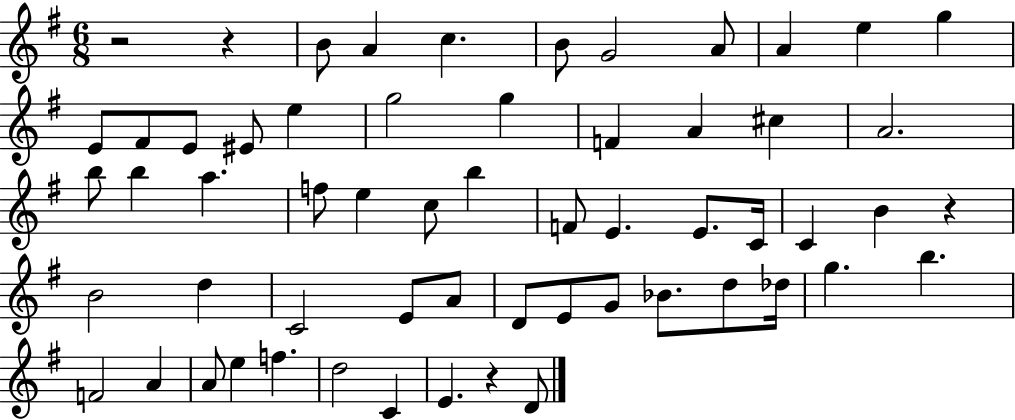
X:1
T:
M:6/8
L:1/8
K:G
z4 z2 | B A2 c3 | B G4 A | A2 e2 g2 |
E F E ^E =e2 | g4 g2 | =F2 A2 ^c2 | A6 |
b b2 a3 | =f e2 c b2 | =F E3 E3/2 C/2 | C2 B2 z2 |
B4 d2 | C4 E A | D E G _B3/2 d _d/2 | g3 b3 |
=F4 A2 | A e2 =f3 | d4 C2 | E3 z2 D |]